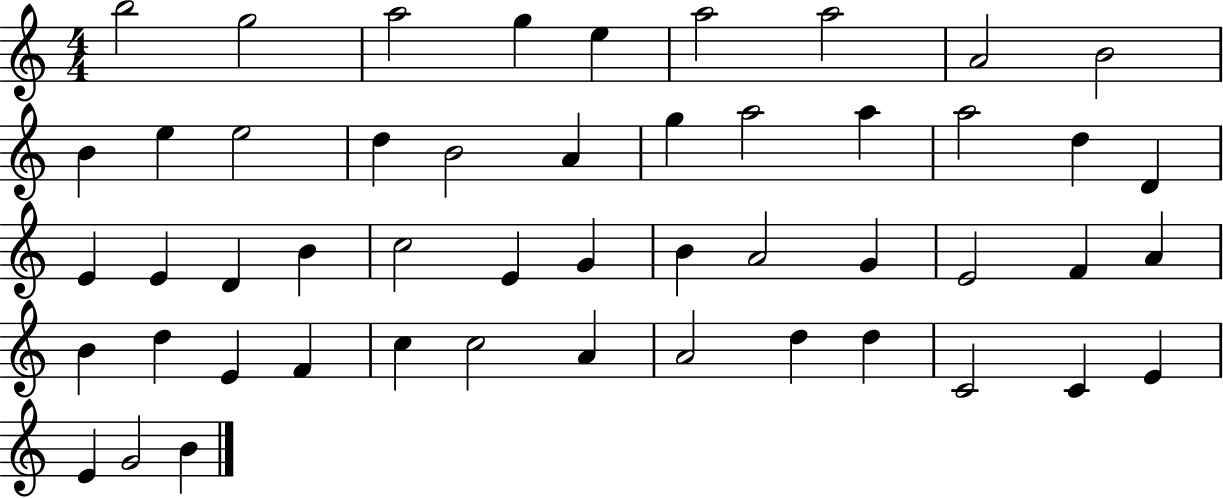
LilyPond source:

{
  \clef treble
  \numericTimeSignature
  \time 4/4
  \key c \major
  b''2 g''2 | a''2 g''4 e''4 | a''2 a''2 | a'2 b'2 | \break b'4 e''4 e''2 | d''4 b'2 a'4 | g''4 a''2 a''4 | a''2 d''4 d'4 | \break e'4 e'4 d'4 b'4 | c''2 e'4 g'4 | b'4 a'2 g'4 | e'2 f'4 a'4 | \break b'4 d''4 e'4 f'4 | c''4 c''2 a'4 | a'2 d''4 d''4 | c'2 c'4 e'4 | \break e'4 g'2 b'4 | \bar "|."
}